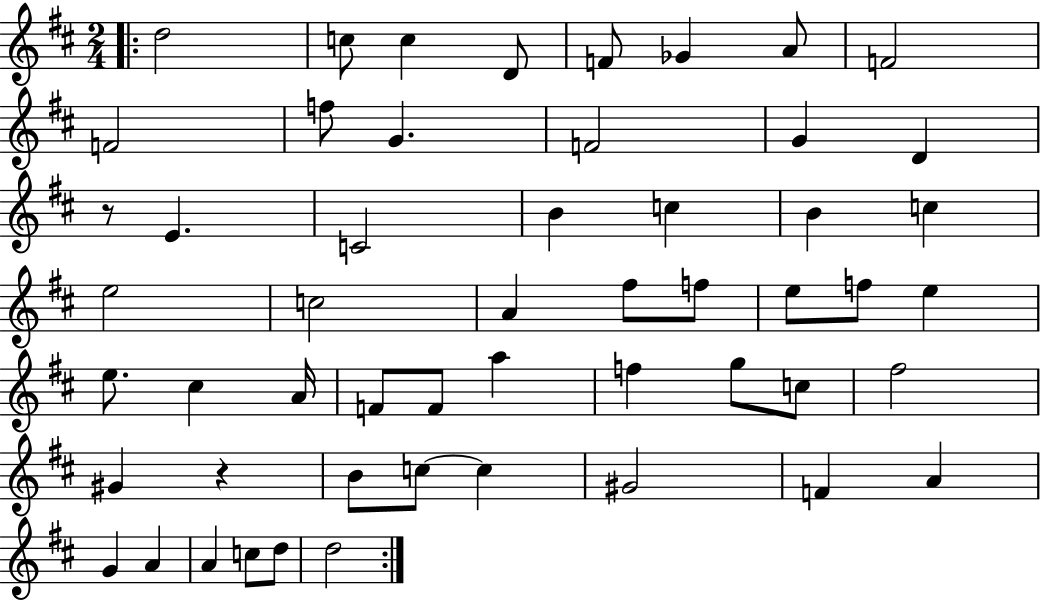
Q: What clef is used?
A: treble